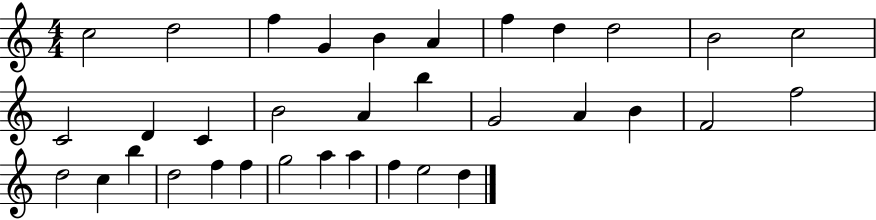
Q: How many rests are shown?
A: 0